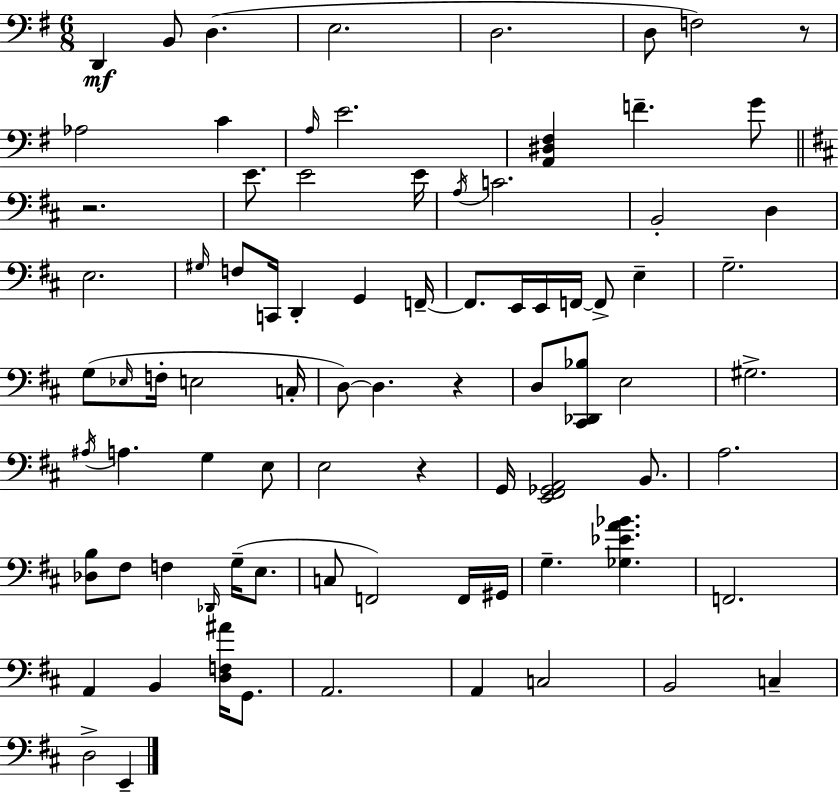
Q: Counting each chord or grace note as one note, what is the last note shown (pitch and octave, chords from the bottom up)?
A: E2